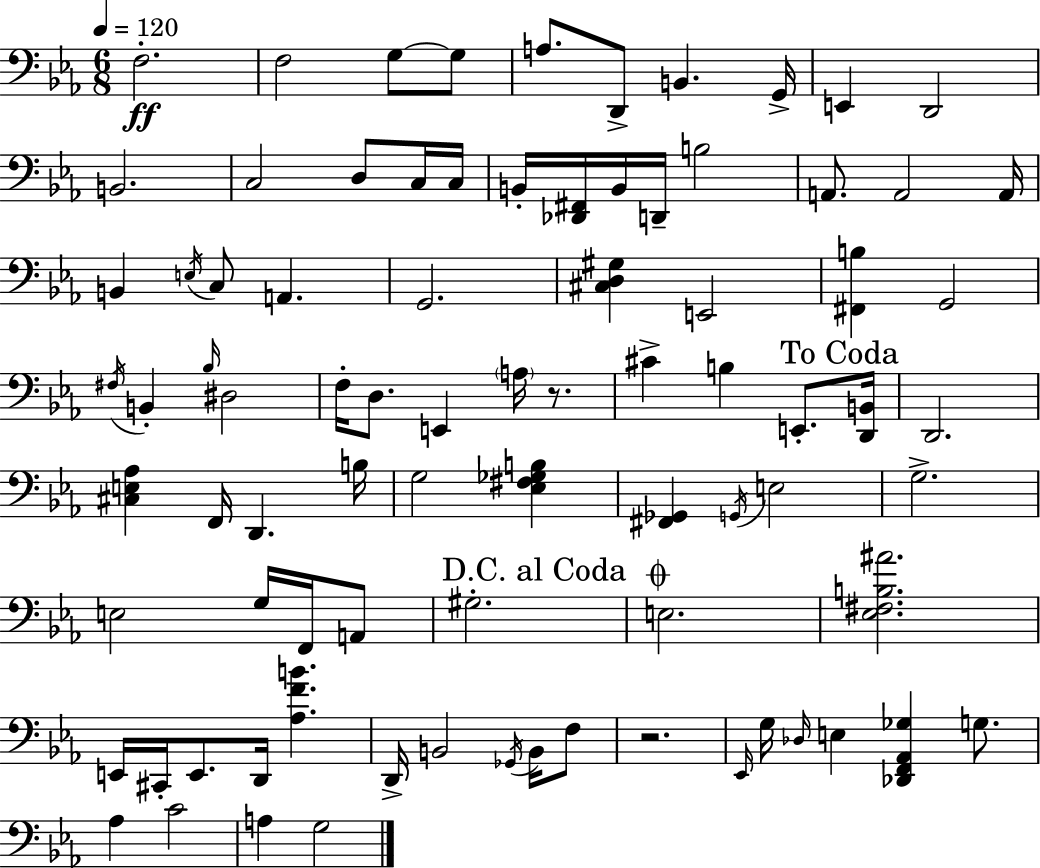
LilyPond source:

{
  \clef bass
  \numericTimeSignature
  \time 6/8
  \key ees \major
  \tempo 4 = 120
  f2.-.\ff | f2 g8~ g8 | a8. d,8-> b,4. g,16-> | e,4 d,2 | \break b,2. | c2 d8 c16 c16 | b,16-. <des, fis,>16 b,16 d,16-- b2 | a,8. a,2 a,16 | \break b,4 \acciaccatura { e16 } c8 a,4. | g,2. | <cis d gis>4 e,2 | <fis, b>4 g,2 | \break \acciaccatura { fis16 } b,4-. \grace { bes16 } dis2 | f16-. d8. e,4 \parenthesize a16 r8. | cis'4-> b4 e,8.-. <d, b,>16 | \once \override Score.RehearsalMark.break-visibility = #begin-of-line-invisible \once \override Score.RehearsalMark.self-alignment-X = #RIGHT \mark "To Coda" d,2. | \break <cis e aes>4 f,16 d,4. b16 | g2 <ees fis ges b>4 | <fis, ges,>4 \acciaccatura { g,16 } e2 | g2.-> | \break e2 g16 f,16 a,8 | gis2.-. | \once \override Score.RehearsalMark.break-visibility = #begin-of-line-invisible \once \override Score.RehearsalMark.self-alignment-X = #RIGHT \mark "D.C. al Coda" <>^\markup { \musicglyph "scripts.coda" } e2. | <ees fis b ais'>2. | \break e,16 cis,16-. e,8. d,16 <aes f' b'>4. | d,16-> b,2 \acciaccatura { ges,16 } b,16 f8 | r2. | \grace { ees,16 } g16 \grace { des16 } e4 <des, f, aes, ges>4 g8. | \break aes4 c'2 | a4 g2 | \bar "|."
}